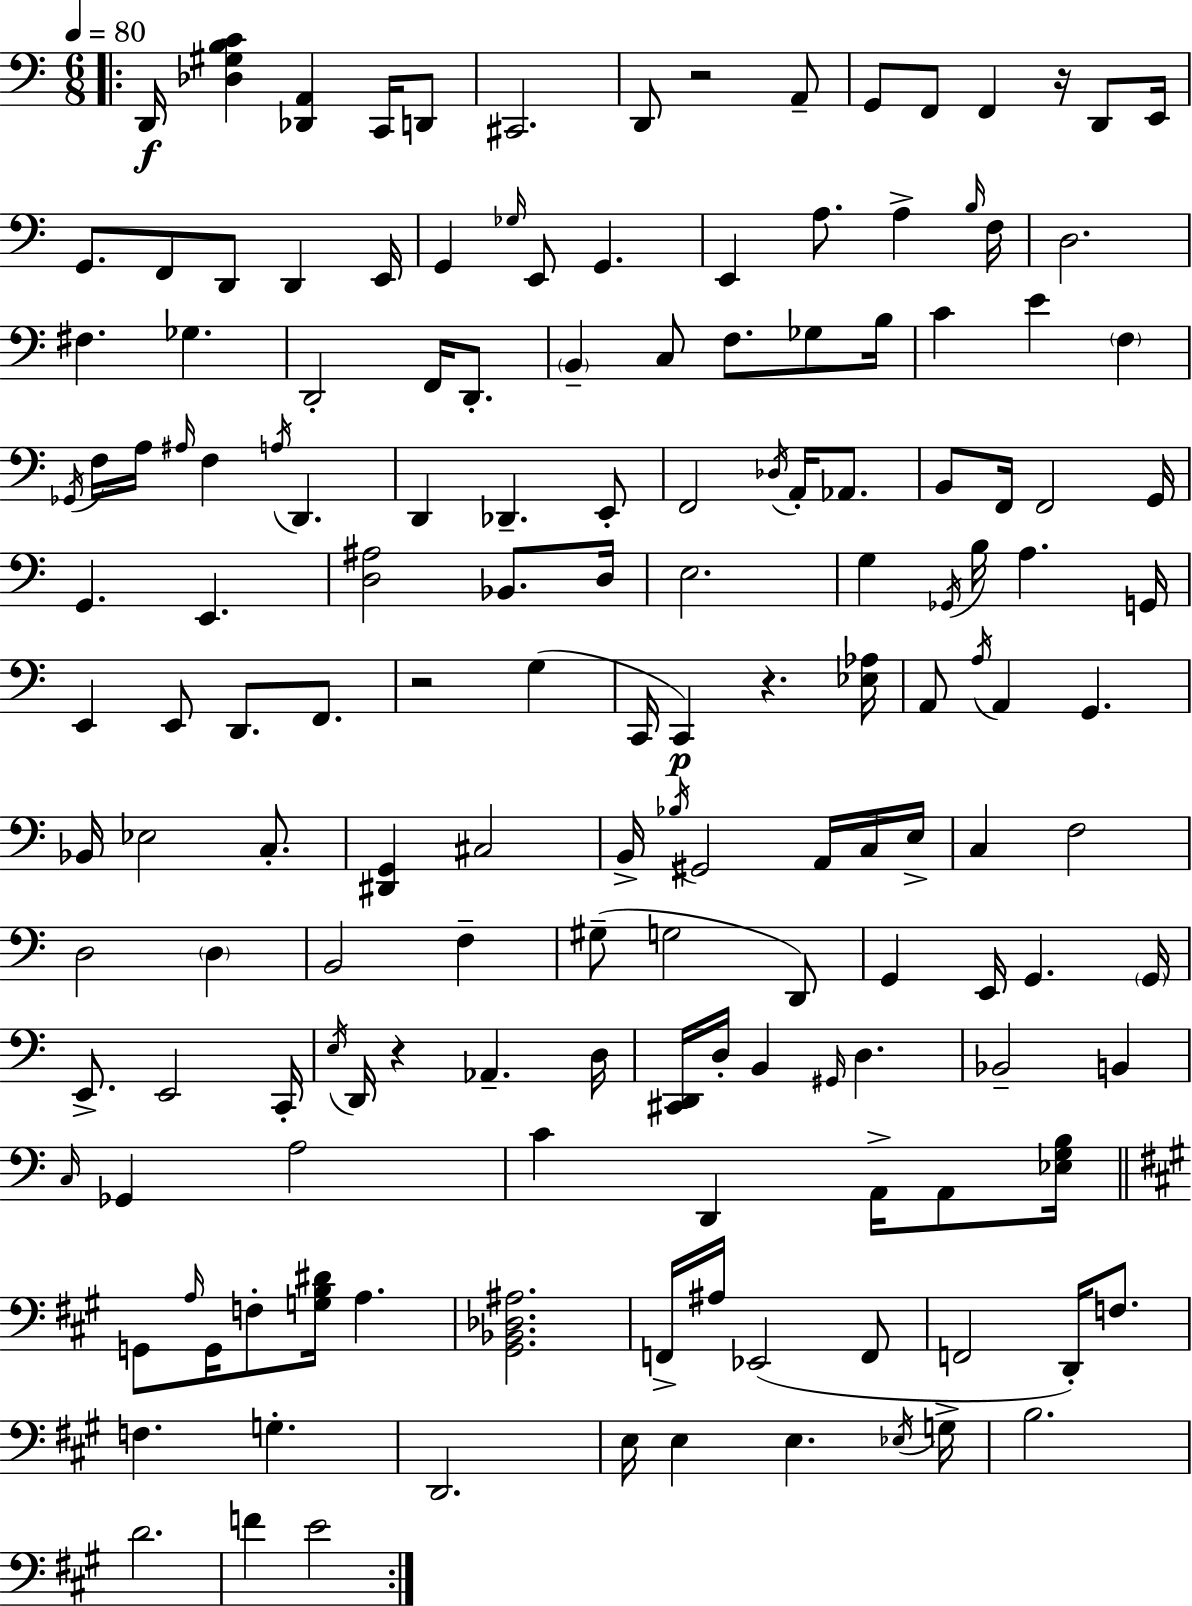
D2/s [Db3,G#3,B3,C4]/q [Db2,A2]/q C2/s D2/e C#2/h. D2/e R/h A2/e G2/e F2/e F2/q R/s D2/e E2/s G2/e. F2/e D2/e D2/q E2/s G2/q {Gb3/s} E2/e G2/q. E2/q A3/e. A3/q {B3/s} F3/s D3/h. F#3/q. Gb3/q. D2/h F2/s D2/e. B2/q C3/e F3/e. Gb3/e B3/s C4/q E4/q F3/q {Gb2/s} F3/s A3/s {A#3/s} F3/q {A3/s} D2/q. D2/q Db2/q. E2/e F2/h {Db3/s} A2/s Ab2/e. B2/e F2/s F2/h G2/s G2/q. E2/q. [D3,A#3]/h Bb2/e. D3/s E3/h. G3/q {Gb2/s} B3/s A3/q. G2/s E2/q E2/e D2/e. F2/e. R/h G3/q C2/s C2/q R/q. [Eb3,Ab3]/s A2/e {A3/s} A2/q G2/q. Bb2/s Eb3/h C3/e. [D#2,G2]/q C#3/h B2/s {Bb3/s} G#2/h A2/s C3/s E3/s C3/q F3/h D3/h D3/q B2/h F3/q G#3/e G3/h D2/e G2/q E2/s G2/q. G2/s E2/e. E2/h C2/s {E3/s} D2/s R/q Ab2/q. D3/s [C#2,D2]/s D3/s B2/q {G#2/s} D3/q. Bb2/h B2/q {C3/s} Gb2/q A3/h C4/q D2/q A2/s A2/e [Eb3,G3,B3]/s G2/e {A3/s} G2/s F3/e [G3,B3,D#4]/s A3/q. [G#2,Bb2,Db3,A#3]/h. F2/s A#3/s Eb2/h F2/e F2/h D2/s F3/e. F3/q. G3/q. D2/h. E3/s E3/q E3/q. {Eb3/s} G3/s B3/h. D4/h. F4/q E4/h